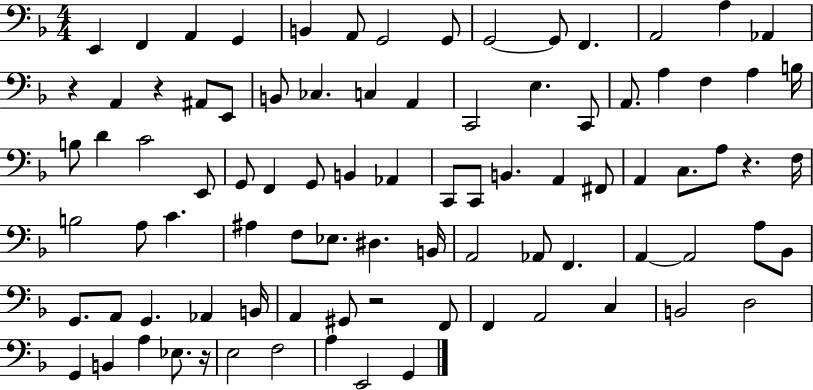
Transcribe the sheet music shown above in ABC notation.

X:1
T:
M:4/4
L:1/8
K:F clef=bass
E,,2 F,,2 A,,2 G,,2 | =B,,2 A,, G,,4 G,, | G,,4- G,, F,,3 | A,,4 A,2 _A,,2 |
z2 A,,2 z2 ^A,, E,, | =B,, _C,3 =C,2 A,,2 | C,,4 E,3 C,, | A,,3/2 A,2 F,2 A,2 =B,/2 |
=B, D2 C4 E,, | G,, F,,2 G,, =B,,2 _A,,2 | C,, C,, =B,,3 A,,2 ^F,, | A,,2 C,3/2 A, z3 F,/2 |
=B,4 A, C3 | ^A,2 F, _E,3/2 ^D,3 =B,,/2 | A,,4 _A,, F,,3 | A,,2- A,,4 A, B,, |
G,,3/2 A,, G,,3 _A,,2 =B,,/2 | A,,2 ^G,, z4 F,, | F,,2 A,,4 C,2 | =B,,4 D,4 |
G,,2 =B,,2 A,2 _E,3/2 z/2 | E,4 F,4 | A,2 E,,4 G,,2 |]